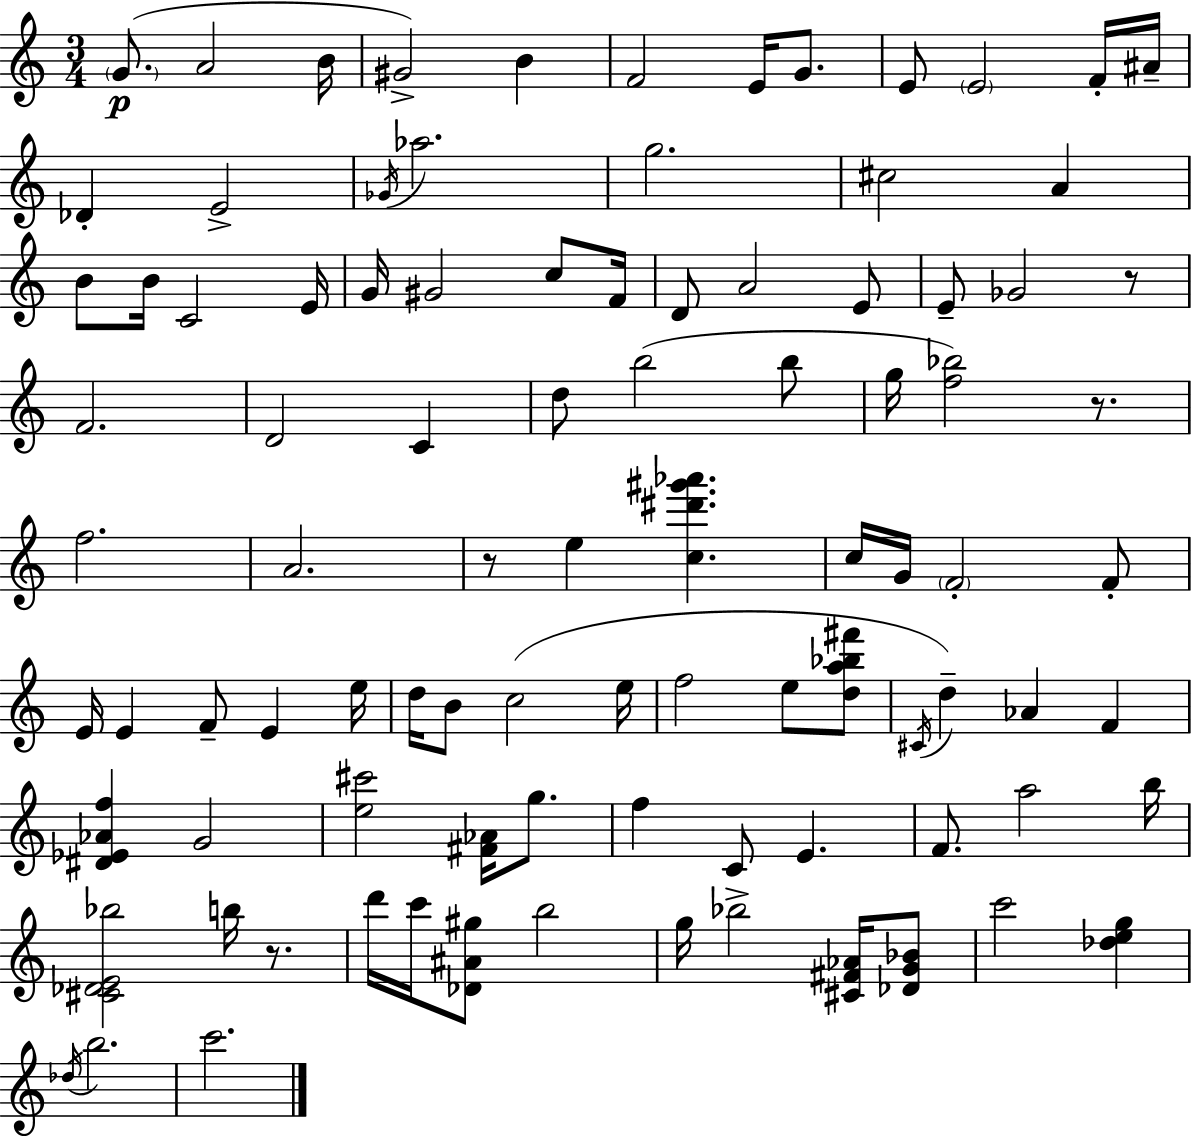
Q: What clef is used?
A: treble